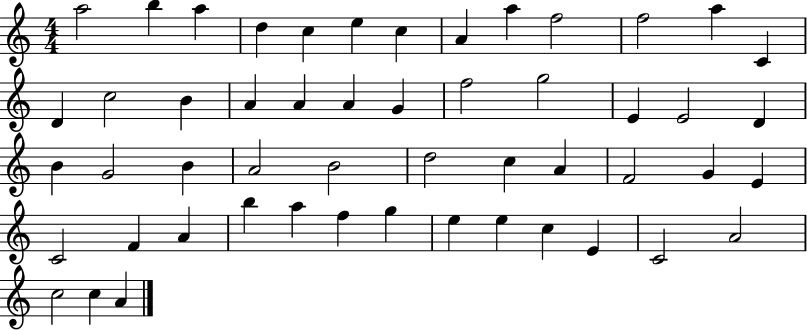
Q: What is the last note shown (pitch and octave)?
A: A4